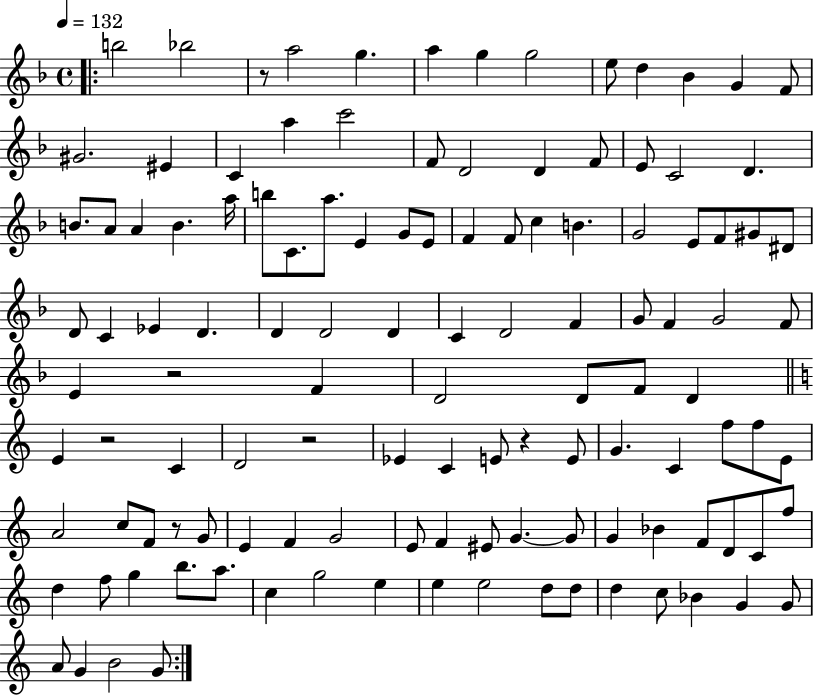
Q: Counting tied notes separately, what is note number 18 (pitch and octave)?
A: F4